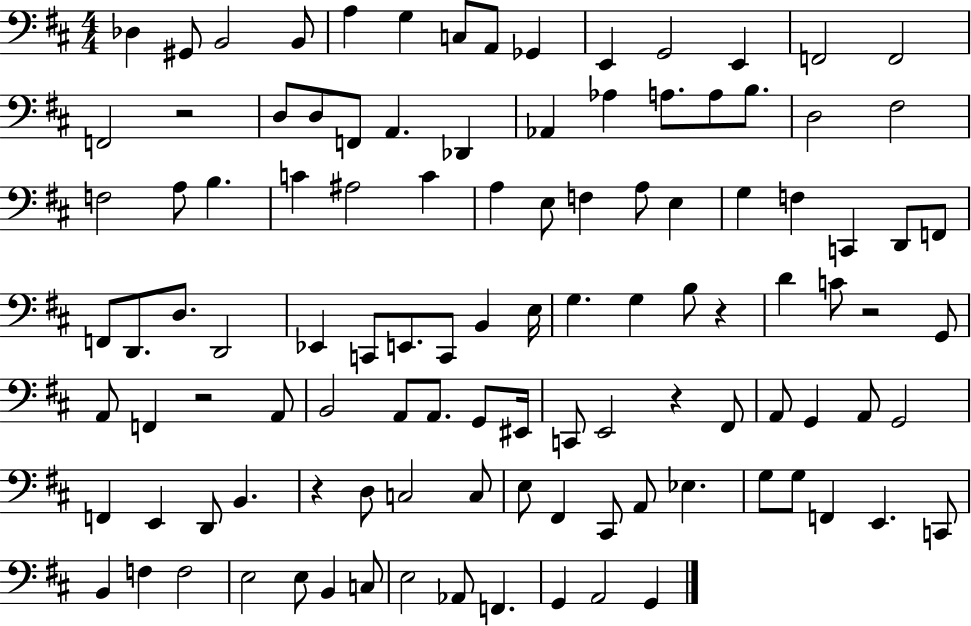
{
  \clef bass
  \numericTimeSignature
  \time 4/4
  \key d \major
  des4 gis,8 b,2 b,8 | a4 g4 c8 a,8 ges,4 | e,4 g,2 e,4 | f,2 f,2 | \break f,2 r2 | d8 d8 f,8 a,4. des,4 | aes,4 aes4 a8. a8 b8. | d2 fis2 | \break f2 a8 b4. | c'4 ais2 c'4 | a4 e8 f4 a8 e4 | g4 f4 c,4 d,8 f,8 | \break f,8 d,8. d8. d,2 | ees,4 c,8 e,8. c,8 b,4 e16 | g4. g4 b8 r4 | d'4 c'8 r2 g,8 | \break a,8 f,4 r2 a,8 | b,2 a,8 a,8. g,8 eis,16 | c,8 e,2 r4 fis,8 | a,8 g,4 a,8 g,2 | \break f,4 e,4 d,8 b,4. | r4 d8 c2 c8 | e8 fis,4 cis,8 a,8 ees4. | g8 g8 f,4 e,4. c,8 | \break b,4 f4 f2 | e2 e8 b,4 c8 | e2 aes,8 f,4. | g,4 a,2 g,4 | \break \bar "|."
}